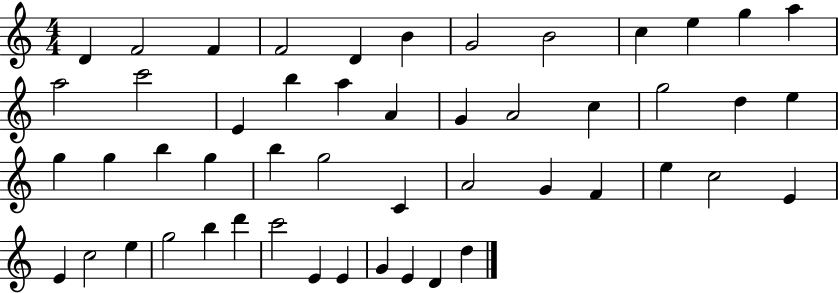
{
  \clef treble
  \numericTimeSignature
  \time 4/4
  \key c \major
  d'4 f'2 f'4 | f'2 d'4 b'4 | g'2 b'2 | c''4 e''4 g''4 a''4 | \break a''2 c'''2 | e'4 b''4 a''4 a'4 | g'4 a'2 c''4 | g''2 d''4 e''4 | \break g''4 g''4 b''4 g''4 | b''4 g''2 c'4 | a'2 g'4 f'4 | e''4 c''2 e'4 | \break e'4 c''2 e''4 | g''2 b''4 d'''4 | c'''2 e'4 e'4 | g'4 e'4 d'4 d''4 | \break \bar "|."
}